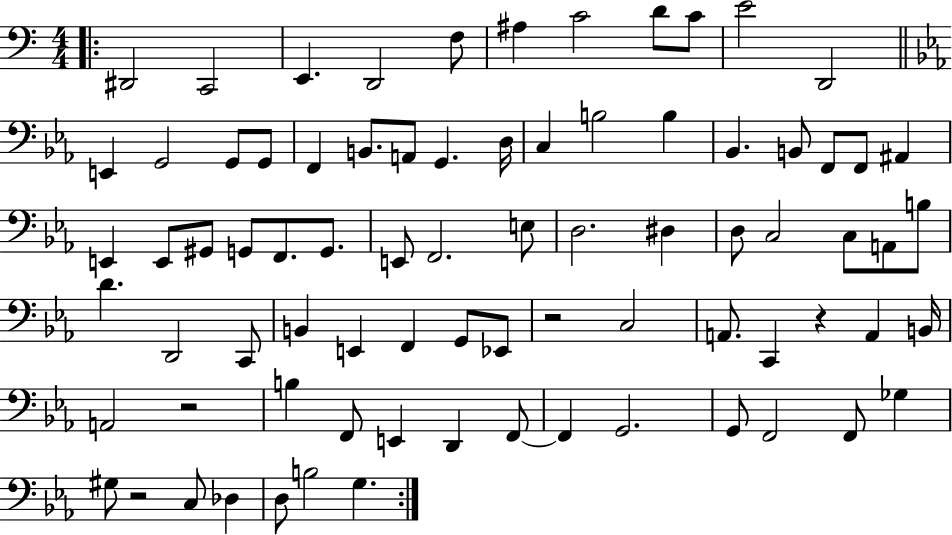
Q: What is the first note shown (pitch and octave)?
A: D#2